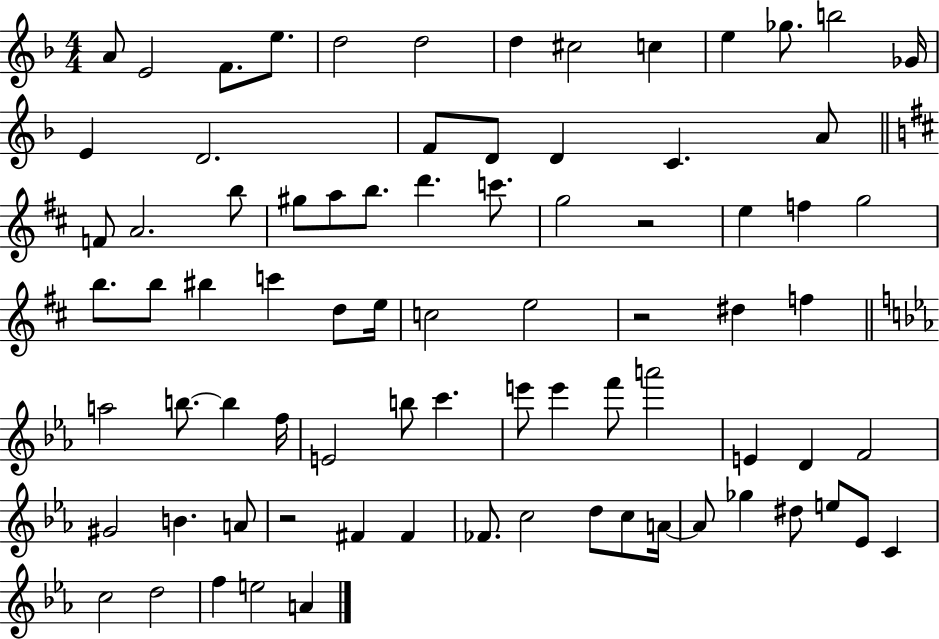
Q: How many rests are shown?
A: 3